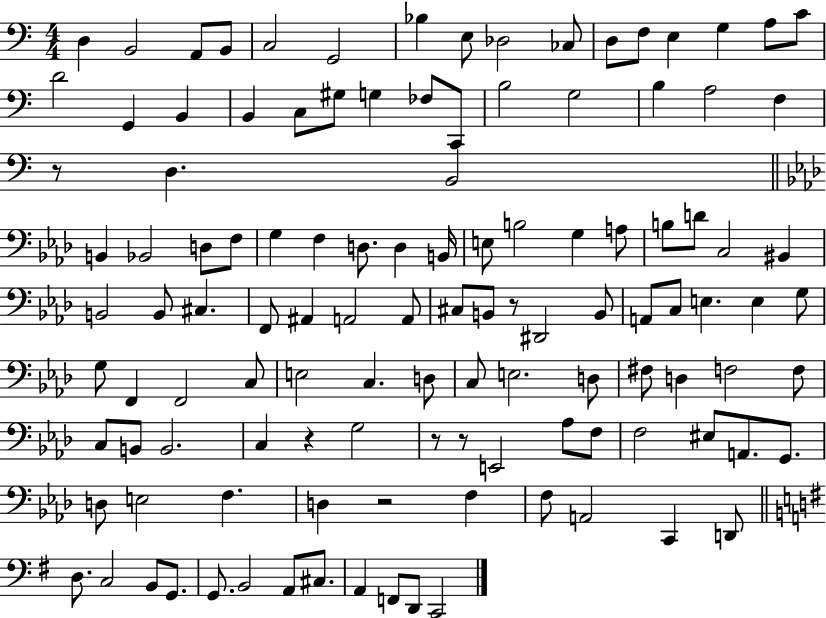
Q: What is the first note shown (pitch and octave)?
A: D3